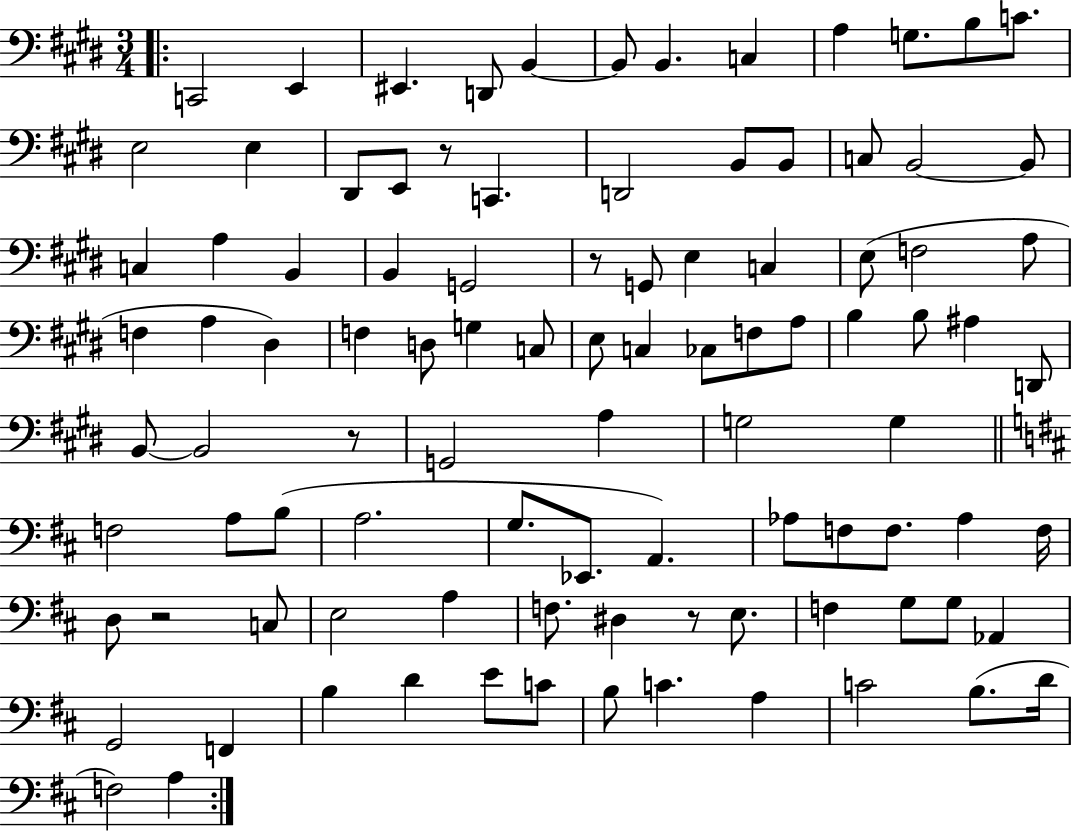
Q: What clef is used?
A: bass